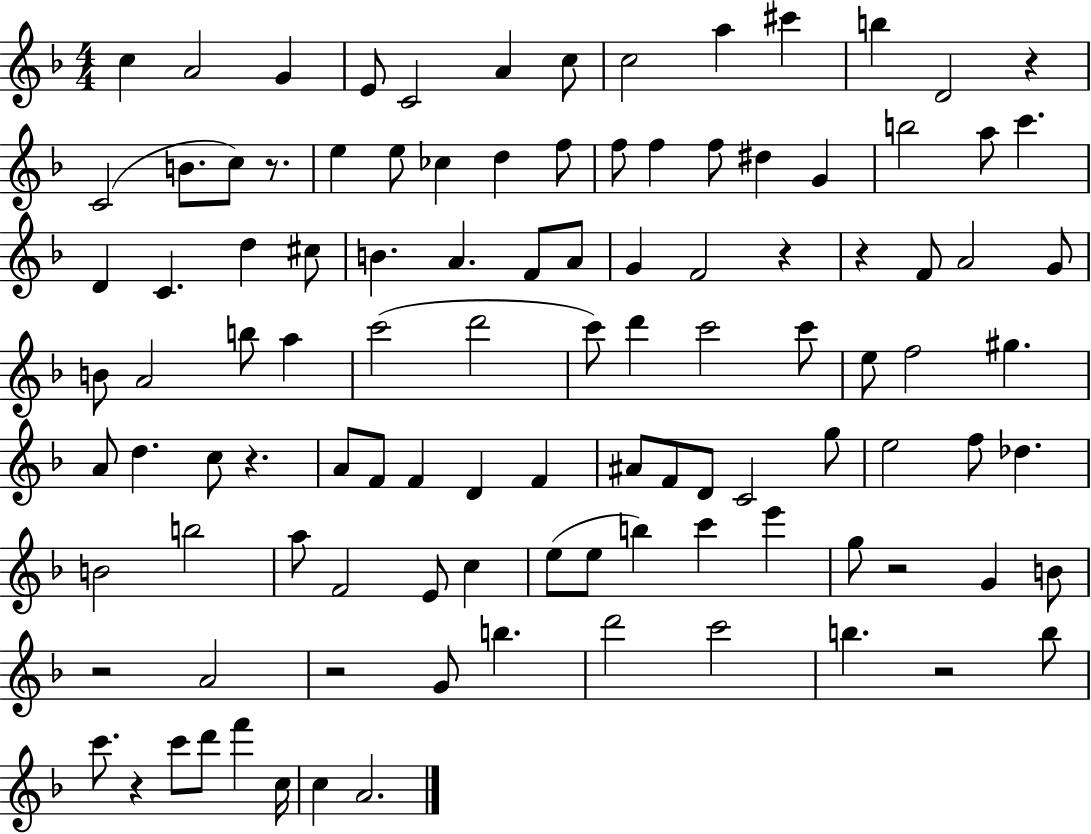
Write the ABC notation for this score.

X:1
T:
M:4/4
L:1/8
K:F
c2 A4 G2 | E C4 A2 c | c4 a2 ^c'2 | =b2 D4 z2 |
(C4 =B3/2 c) z3/2 | e2 e _c2 d2 f | f f2 f ^d2 G2 | =b4 a c'3 |
D2 C3 d2 ^c | =B3 A3 F A | G2 F4 z2 | z2 F A4 G |
=B A4 =b a2 | (c'4 d'4 | c') d'2 c'4 c' | e f4 ^g3 |
A d3 c z3 | A F F2 D2 F2 | ^A F D C4 g | e4 f _d3 |
=B4 =b4 | a F4 E c2 | (e e =b2) c'2 e'2 | g z4 G2 =B |
z4 A4 | z4 G =b3 | d'4 c'4 | =b3 z4 =b |
c'3/2 z2 c' d' f'2 c/2 | c2 A6 |]